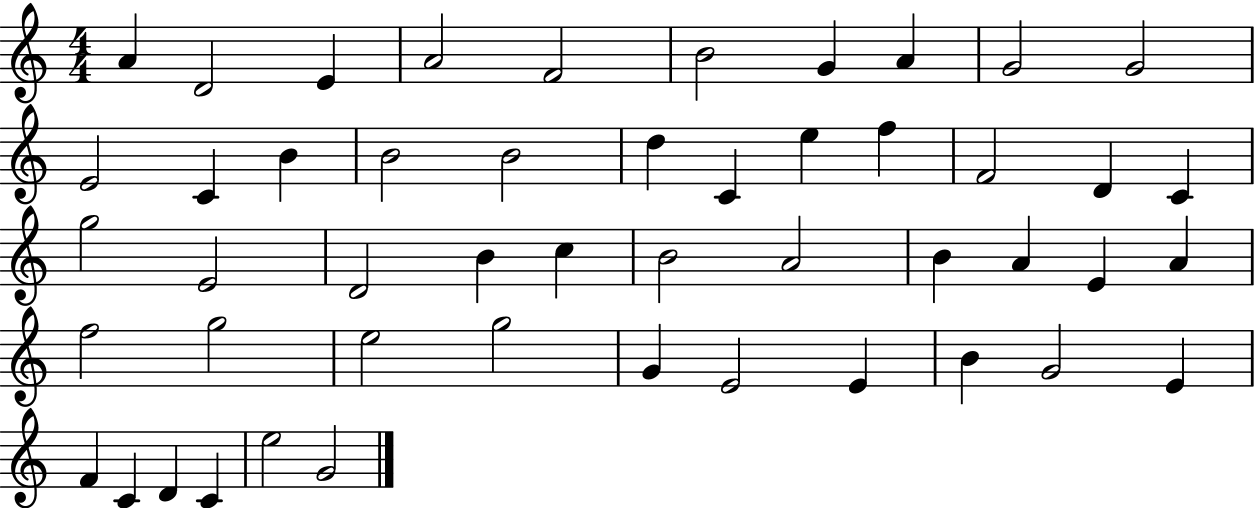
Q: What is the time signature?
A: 4/4